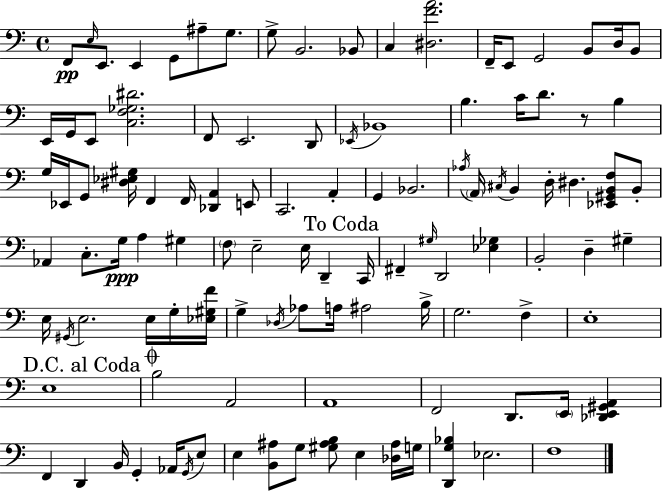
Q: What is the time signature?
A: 4/4